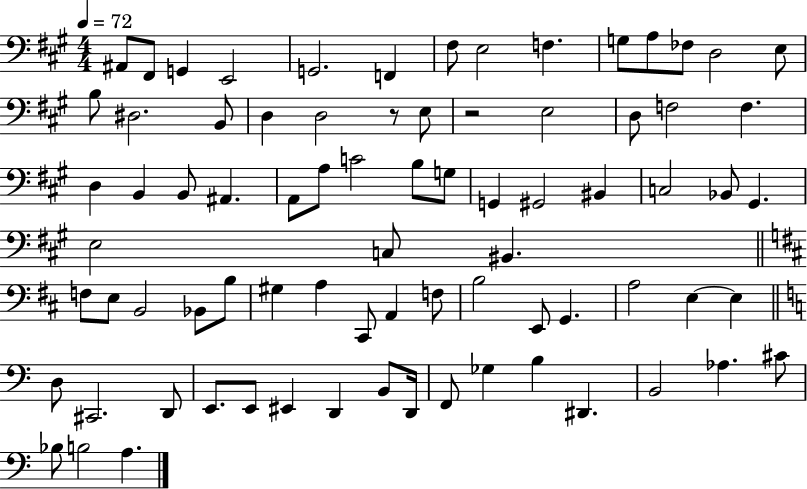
X:1
T:
M:4/4
L:1/8
Q:1/4=72
K:A clef=bass
^A,, F,, =G,,2 E,,4 | =G,,6 =F,,2 | F, E,4 =F,3 | =G, A, _F, D,4 E, |
B, ^D,6 B,, | D,2 D,4 z E, | z4 E,4 | D, =F,4 =F,3 |
D,2 B,,2 B,, ^A,,3 | A,, A, =C4 B, =G, | =G,,2 ^G,,4 ^B,,2 | =C,4 _B,, G,,3 |
E,4 =C, ^B,,3 ||
K:Bm clef=bass
=F, E, B,,4 _B,, =B, | ^G,2 A,2 C,, A,,2 =F, | B,4 E,, G,,3 | A,4 E,2- E,2 ||
K:C clef=bass
D, ^C,,6 D,, | E,,3/2 E,, ^E,,2 D,,2 B,, D,,/2 | F,, _G,2 B,2 ^D,,3 | B,,4 _A,3 ^C |
_B, =B,4 A,3 |]